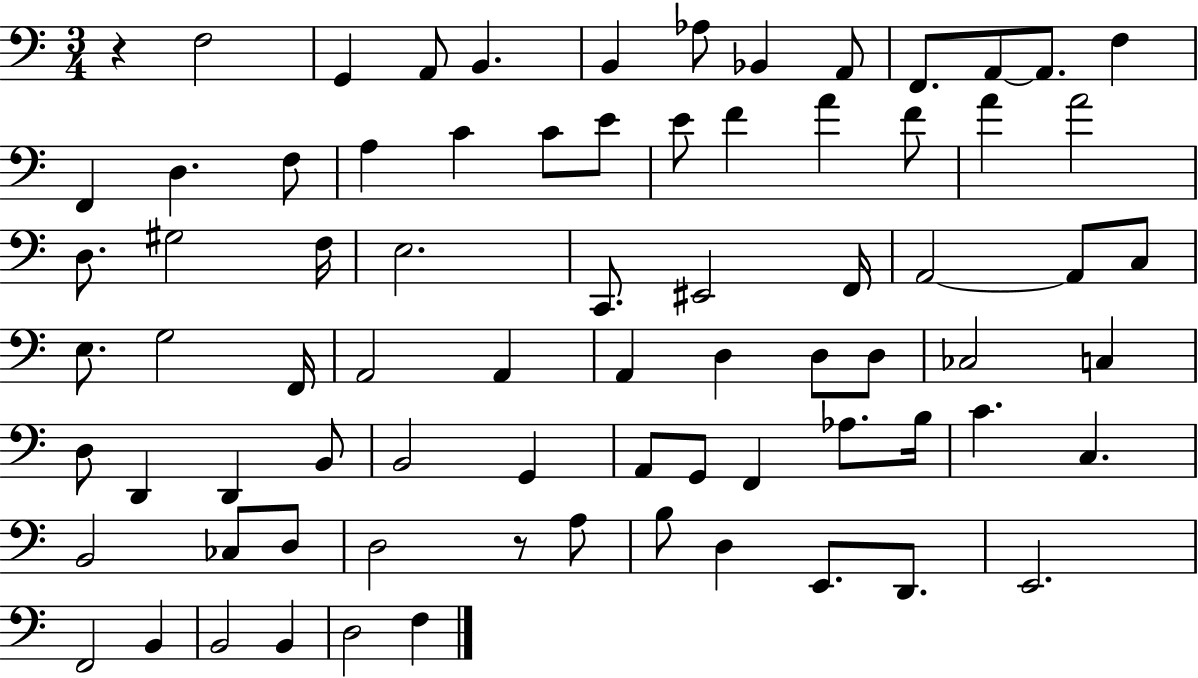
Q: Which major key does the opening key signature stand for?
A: C major